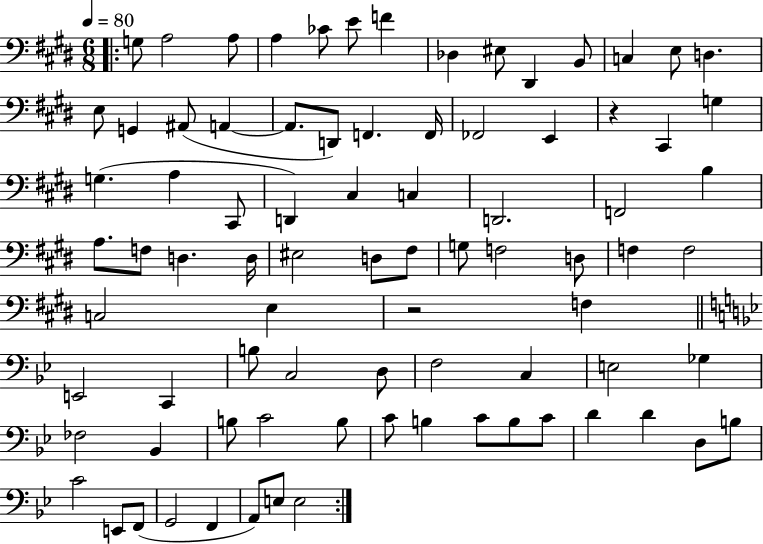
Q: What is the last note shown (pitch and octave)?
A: E3